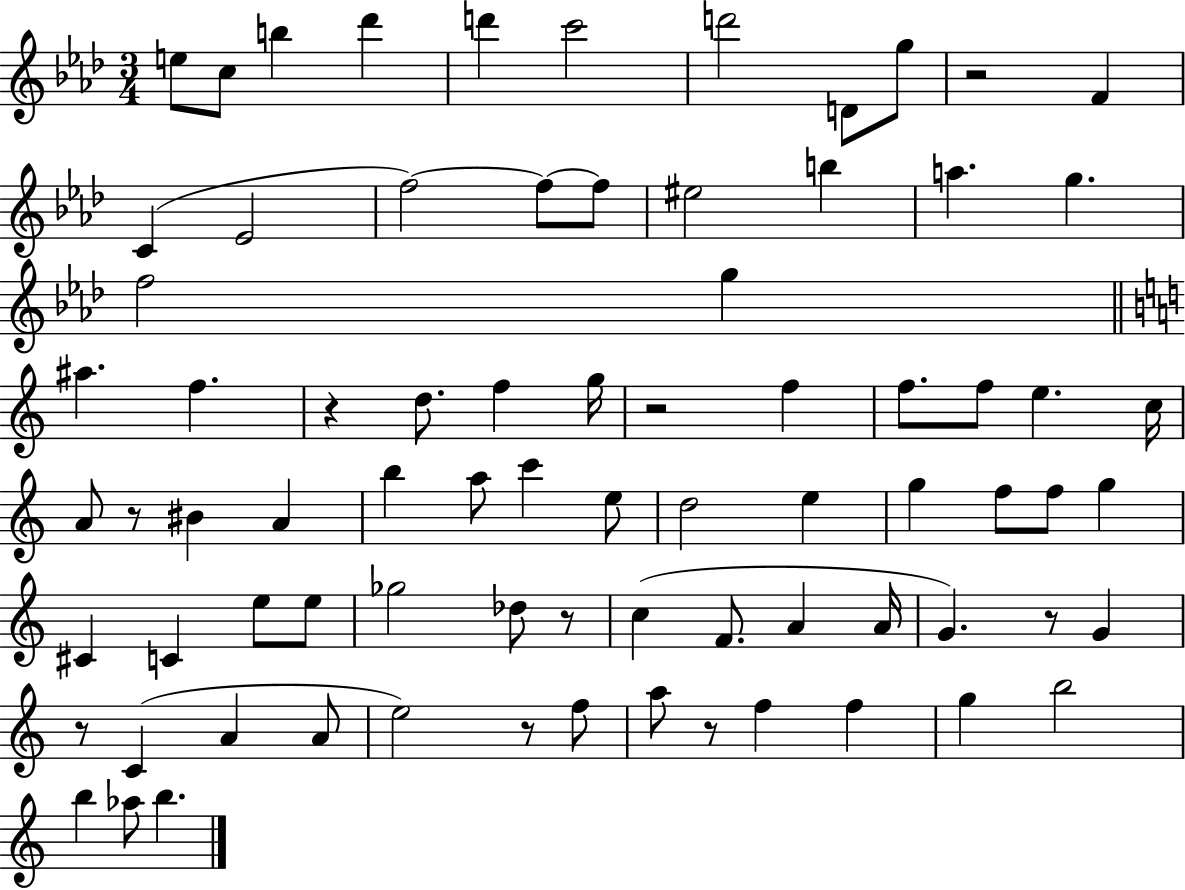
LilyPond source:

{
  \clef treble
  \numericTimeSignature
  \time 3/4
  \key aes \major
  e''8 c''8 b''4 des'''4 | d'''4 c'''2 | d'''2 d'8 g''8 | r2 f'4 | \break c'4( ees'2 | f''2~) f''8~ f''8 | eis''2 b''4 | a''4. g''4. | \break f''2 g''4 | \bar "||" \break \key a \minor ais''4. f''4. | r4 d''8. f''4 g''16 | r2 f''4 | f''8. f''8 e''4. c''16 | \break a'8 r8 bis'4 a'4 | b''4 a''8 c'''4 e''8 | d''2 e''4 | g''4 f''8 f''8 g''4 | \break cis'4 c'4 e''8 e''8 | ges''2 des''8 r8 | c''4( f'8. a'4 a'16 | g'4.) r8 g'4 | \break r8 c'4( a'4 a'8 | e''2) r8 f''8 | a''8 r8 f''4 f''4 | g''4 b''2 | \break b''4 aes''8 b''4. | \bar "|."
}